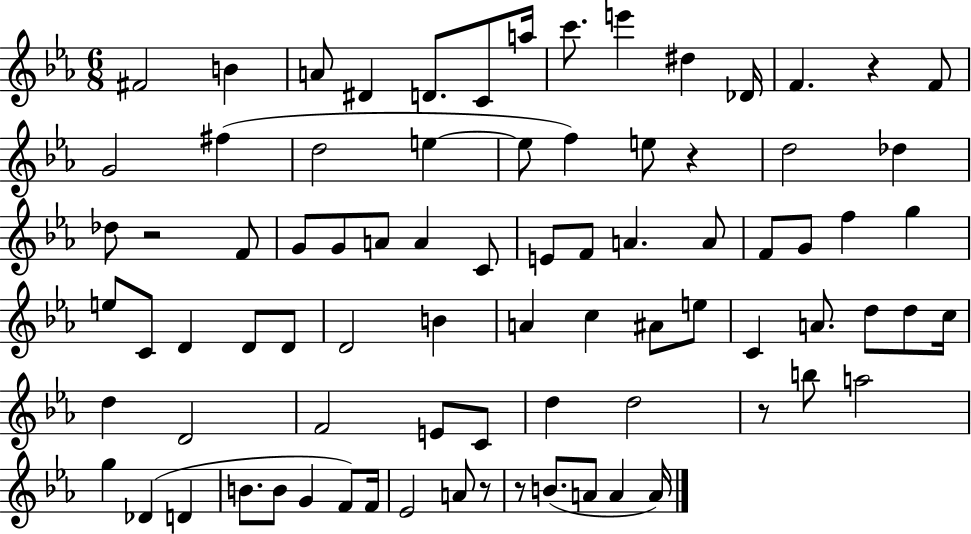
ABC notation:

X:1
T:
M:6/8
L:1/8
K:Eb
^F4 =B2 | =A ^D2 =D3/2 C =a/2 | c'3/2 =e'2 ^d2 _D/2 | F3 z2 F |
G4 (^f2 | d4 =e2- | =e f2) =e z2 | d4 _d2 |
_d z4 F | G G =A =A2 C | =E F =A3 =A | F G f2 g2 |
=e C D2 D D | D4 =B2 | =A2 c2 ^A =e | C2 =A3/2 d d c/2 |
d2 D4 | F4 =E C | d2 d4 | z =b =a4 |
g2 (_D2 =D2 | =B3/2 =B G2 F) F/2 | E4 =A z | z (=B3/2 =A =A2 =A/2) |]